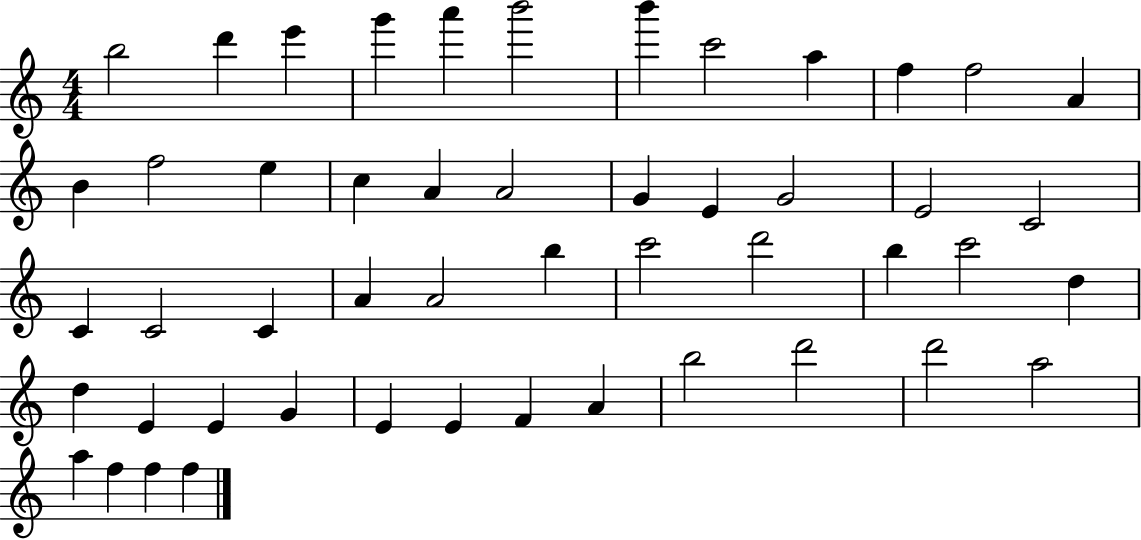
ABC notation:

X:1
T:
M:4/4
L:1/8
K:C
b4 d'2 e'2 | g'2 a'2 b'4 | b'2 c'4 a2 | f2 f4 A2 |
B2 f4 e2 | c2 A2 A4 | G2 E2 G4 | E4 C4 |
C2 C4 C2 | A2 A4 b2 | c'4 d'4 | b2 c'4 d2 |
d2 E2 E2 G2 | E2 E2 F2 A2 | b4 d'4 | d'4 a4 |
a2 f2 f2 f2 |]